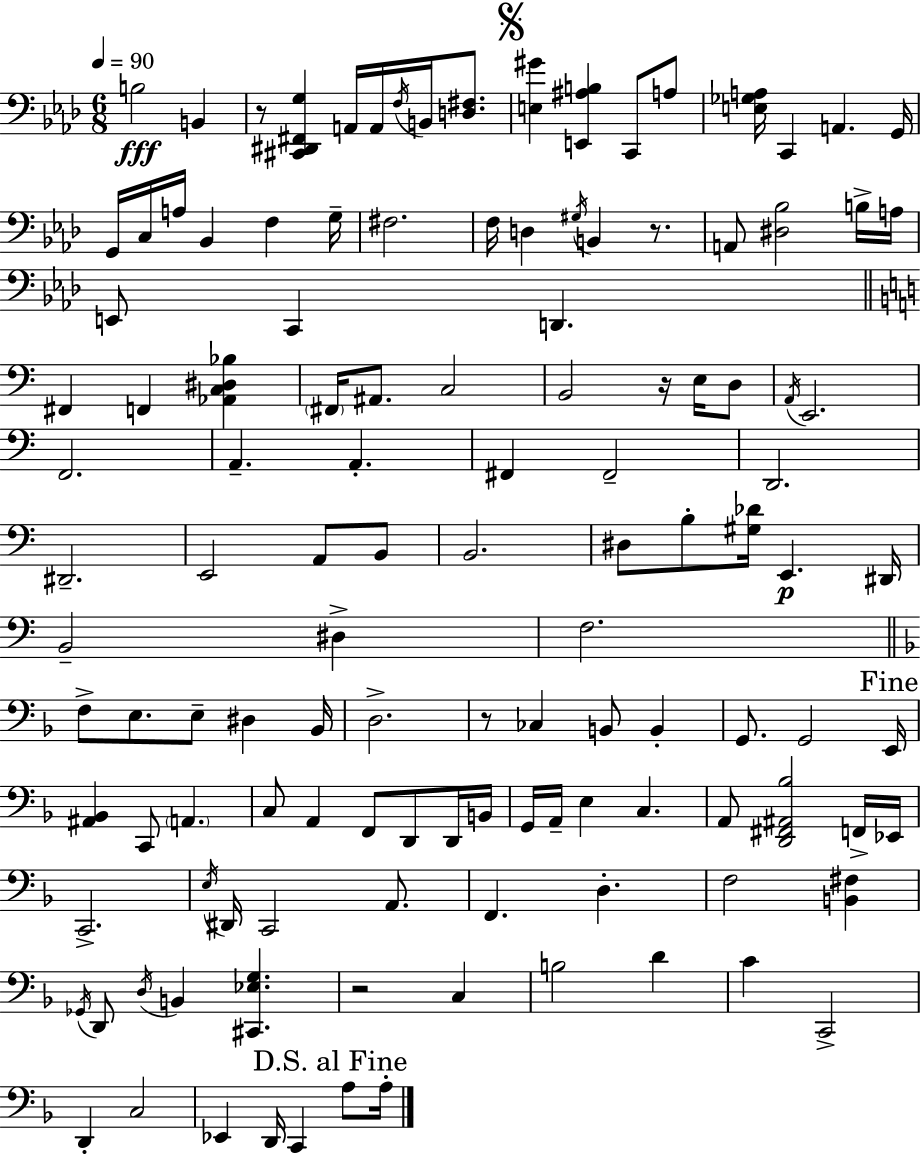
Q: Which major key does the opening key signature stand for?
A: Ab major